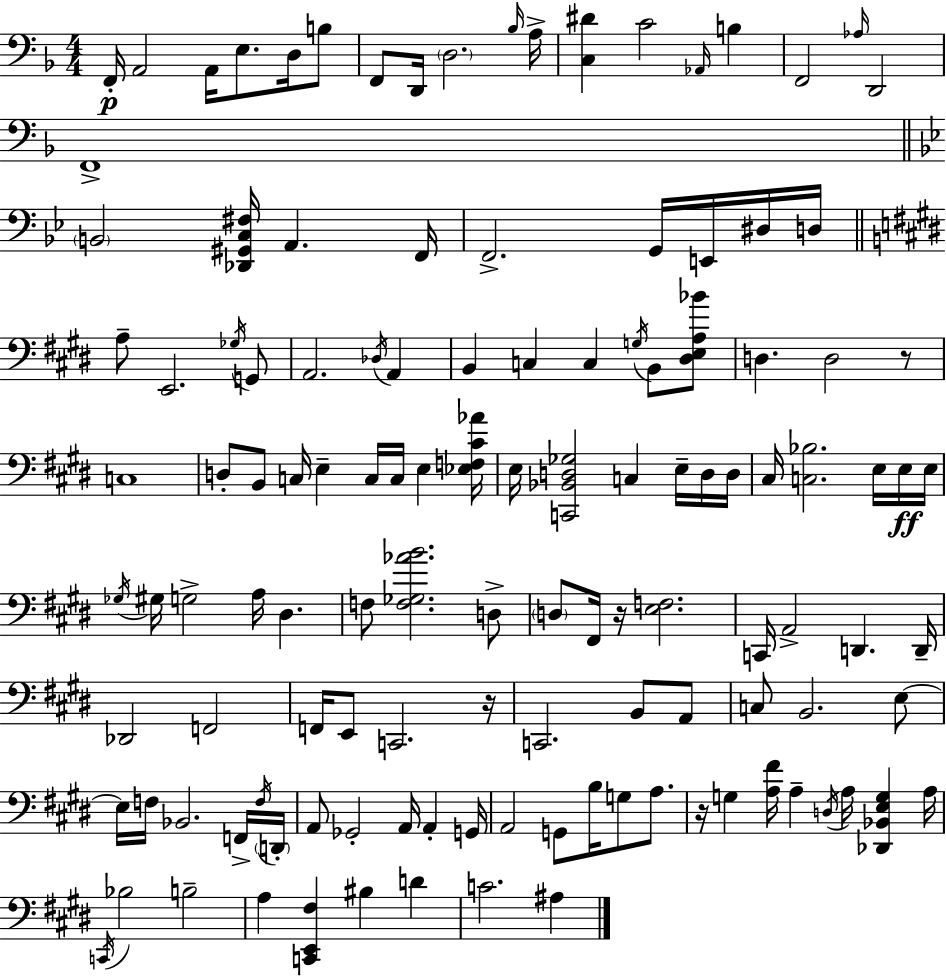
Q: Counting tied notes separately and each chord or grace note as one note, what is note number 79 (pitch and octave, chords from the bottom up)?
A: Db2